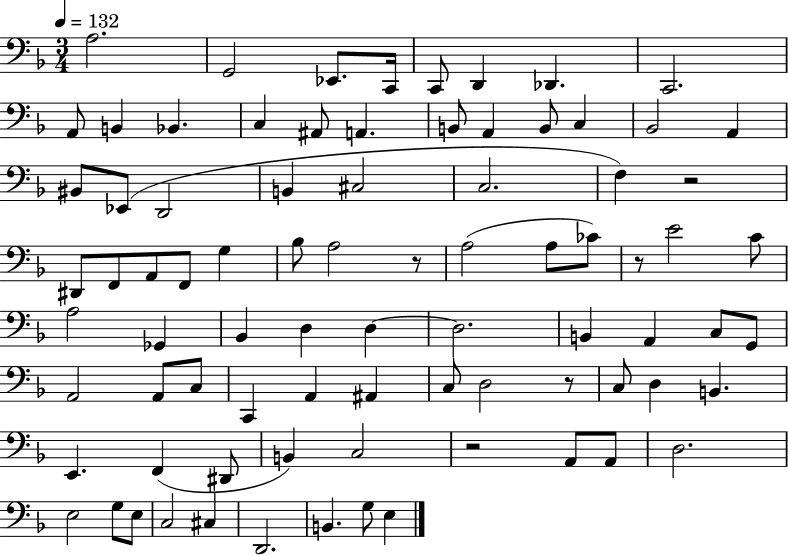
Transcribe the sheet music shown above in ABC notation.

X:1
T:
M:3/4
L:1/8
Q:1/4=132
K:F clef=bass
A,6 | G,,4 _E,,3/2 C,,/2 | C,, D,,2 _D,,3 | C,,6 |
A,, =B,,2 _B,,3 | C,2 ^A,, =A,,3 | =B,, A,,2 =B,, C,2 | B,,4 A,,2 |
^B,, (_E,, D,,4 | =B,,2 ^C,4 | C,6 | F,2) z4 |
^D,, F,, A,, F,, G,2 | B, A,4 z | (A,4 A, _C) | z E4 C |
A,4 _G,,2 | B,,2 D,2 D,2- | D,6 | =B,,2 A,,2 C, G,, |
A,,4 A,, C, | C,,2 A,,2 ^A,,2 | C, D,4 z | C, D,2 =B,,3 |
E,,3 (F,,2 ^D,, | =B,,2) C,4 | z4 A,, A,, | D,6 |
E,4 G, E, | C,4 ^C,2 | D,,6 | =B,,3 G, E,2 |]